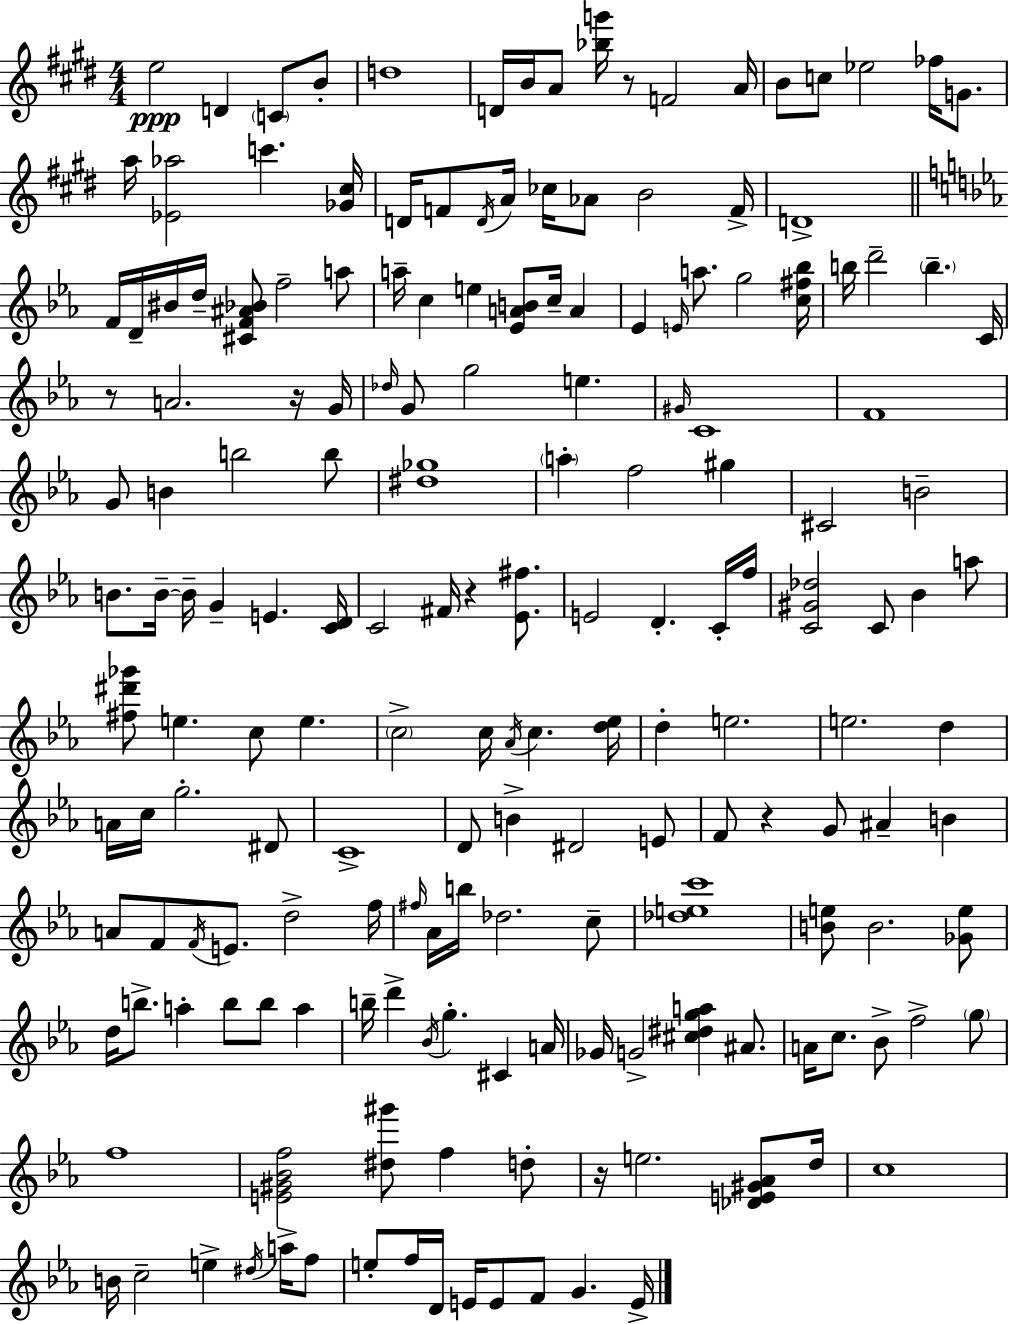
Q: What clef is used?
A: treble